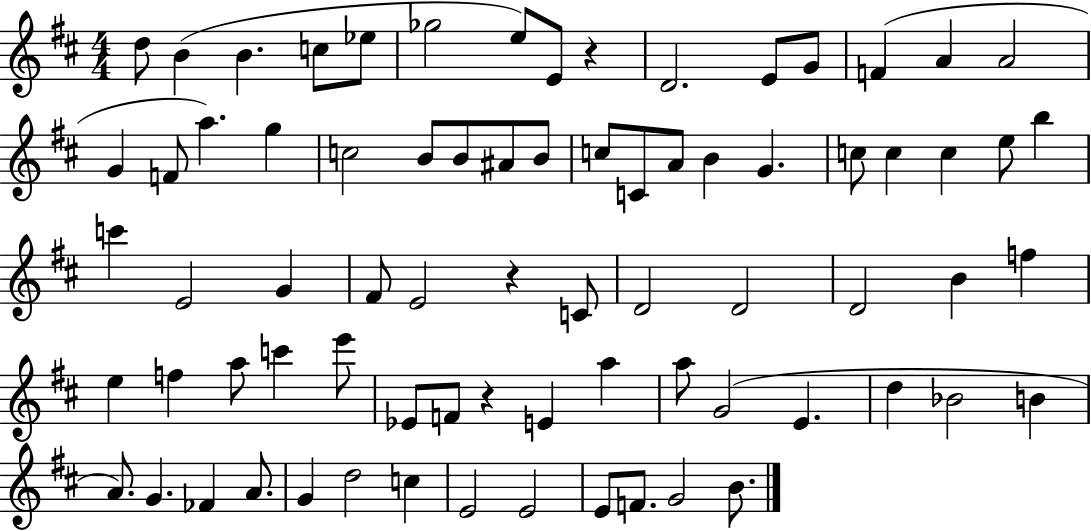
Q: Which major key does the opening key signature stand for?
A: D major